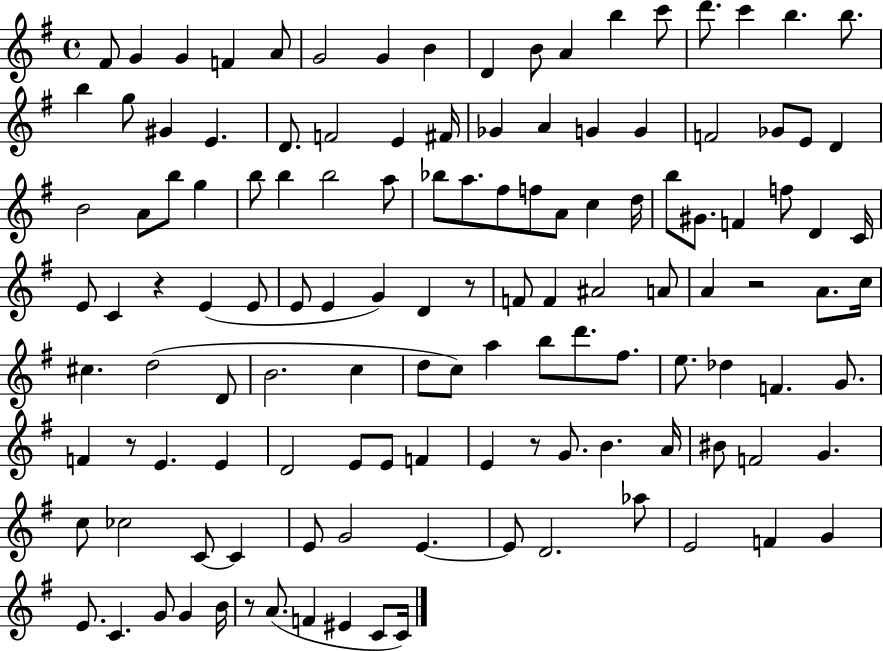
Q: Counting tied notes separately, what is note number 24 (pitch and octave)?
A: E4